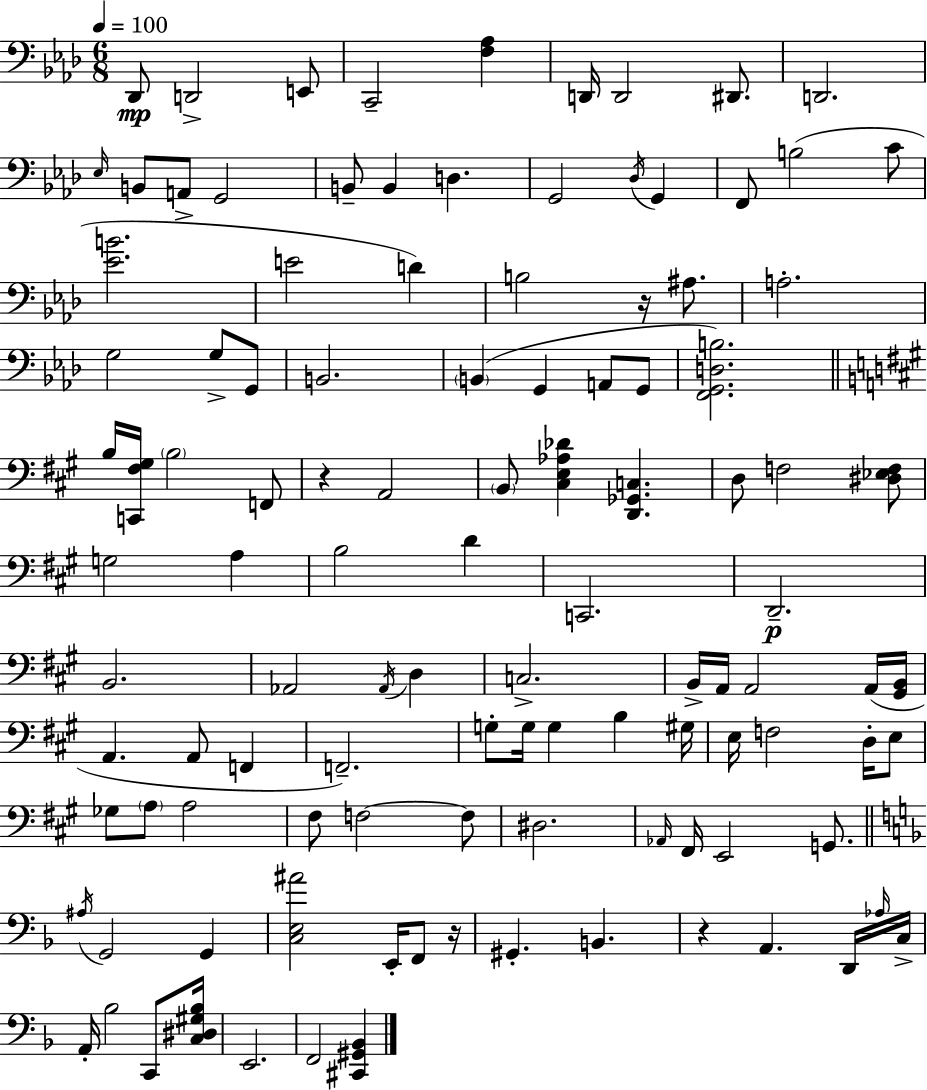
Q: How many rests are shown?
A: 4